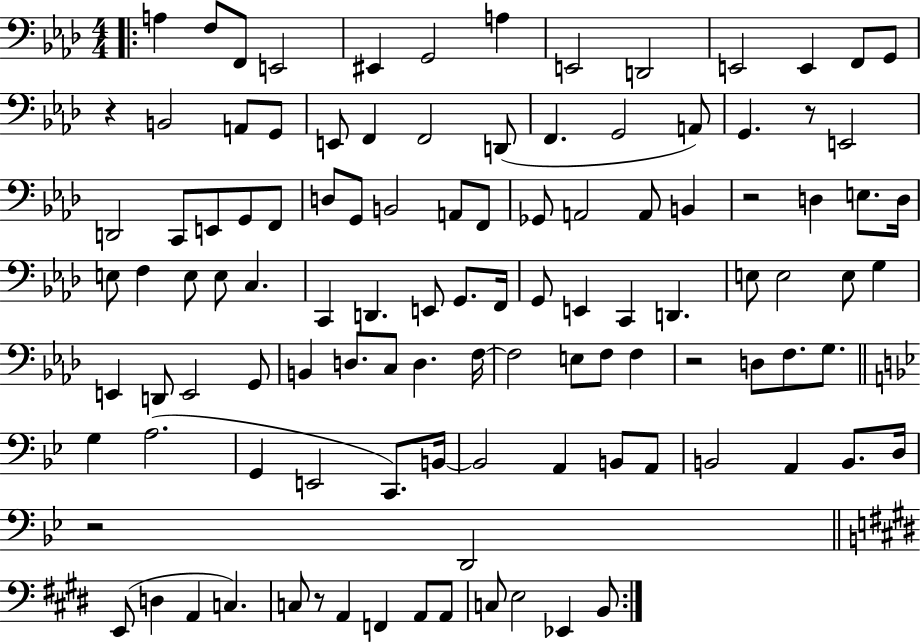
A3/q F3/e F2/e E2/h E#2/q G2/h A3/q E2/h D2/h E2/h E2/q F2/e G2/e R/q B2/h A2/e G2/e E2/e F2/q F2/h D2/e F2/q. G2/h A2/e G2/q. R/e E2/h D2/h C2/e E2/e G2/e F2/e D3/e G2/e B2/h A2/e F2/e Gb2/e A2/h A2/e B2/q R/h D3/q E3/e. D3/s E3/e F3/q E3/e E3/e C3/q. C2/q D2/q. E2/e G2/e. F2/s G2/e E2/q C2/q D2/q. E3/e E3/h E3/e G3/q E2/q D2/e E2/h G2/e B2/q D3/e. C3/e D3/q. F3/s F3/h E3/e F3/e F3/q R/h D3/e F3/e. G3/e. G3/q A3/h. G2/q E2/h C2/e. B2/s B2/h A2/q B2/e A2/e B2/h A2/q B2/e. D3/s R/h D2/h E2/e D3/q A2/q C3/q. C3/e R/e A2/q F2/q A2/e A2/e C3/e E3/h Eb2/q B2/e